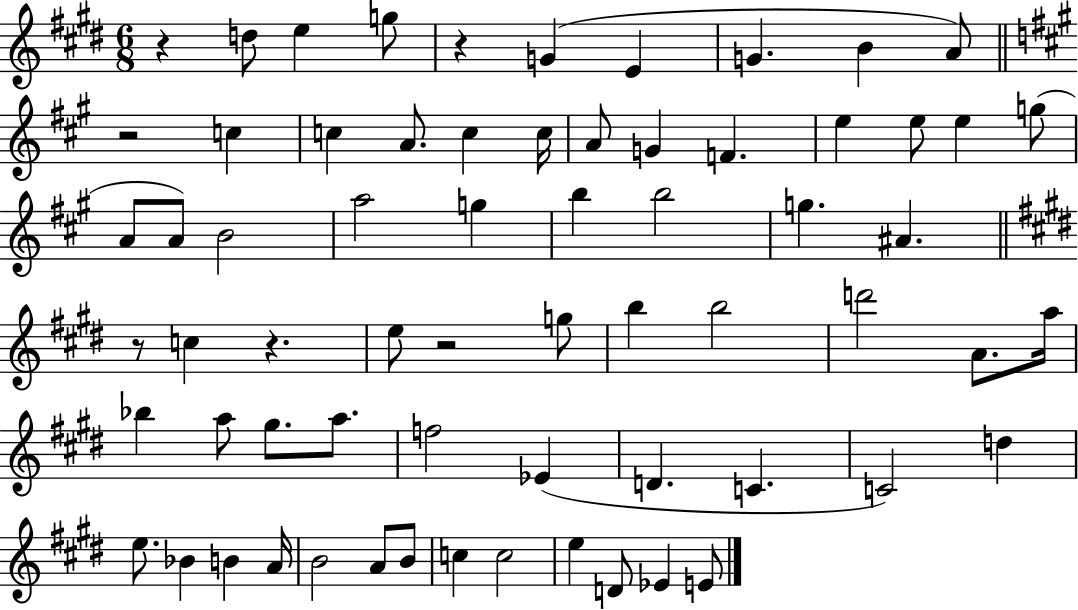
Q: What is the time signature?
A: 6/8